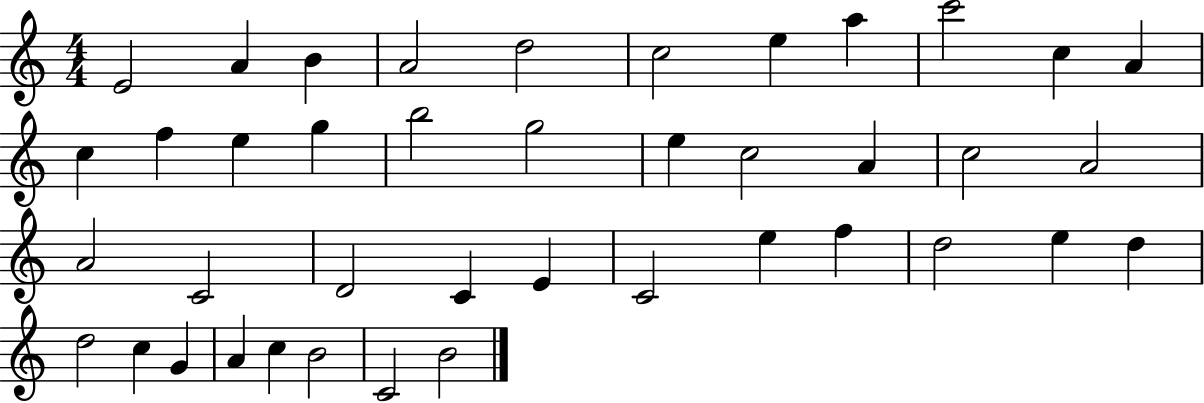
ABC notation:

X:1
T:
M:4/4
L:1/8
K:C
E4 A2 B2 | A4 d4 | c4 e2 a2 | c'4 c2 A2 |
c2 f2 e2 g2 | b4 g4 | e2 c4 A2 | c4 A4 |
A4 C4 | D4 C2 E2 | C4 e2 f2 | d4 e2 d2 |
d4 c2 G2 | A2 c2 B4 | C4 B4 |]